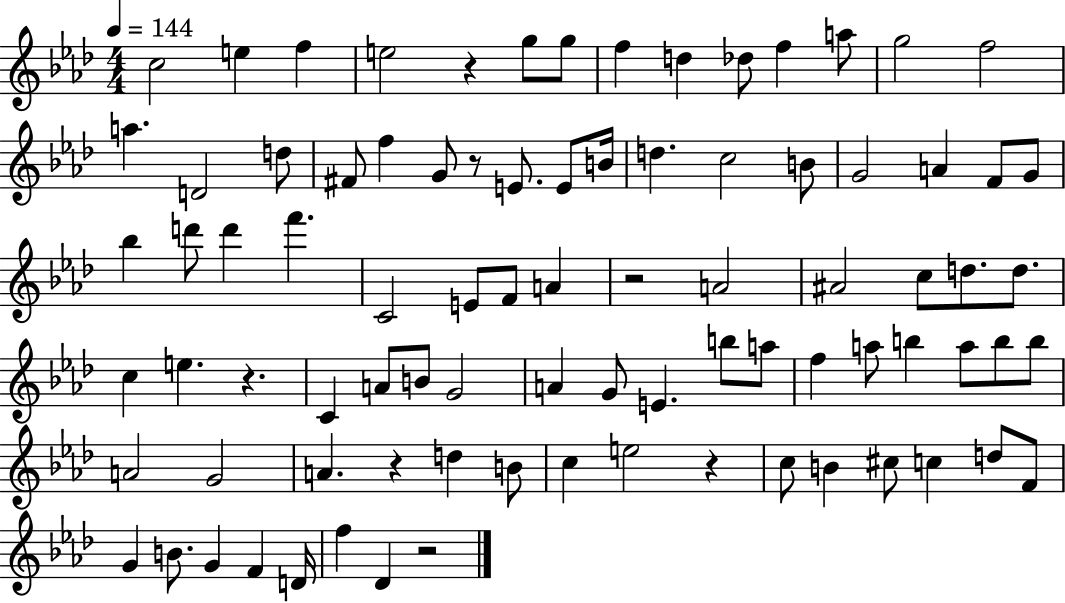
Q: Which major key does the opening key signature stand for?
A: Ab major